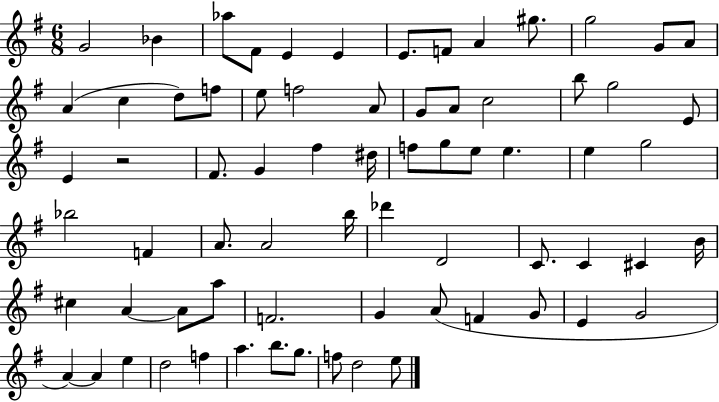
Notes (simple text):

G4/h Bb4/q Ab5/e F#4/e E4/q E4/q E4/e. F4/e A4/q G#5/e. G5/h G4/e A4/e A4/q C5/q D5/e F5/e E5/e F5/h A4/e G4/e A4/e C5/h B5/e G5/h E4/e E4/q R/h F#4/e. G4/q F#5/q D#5/s F5/e G5/e E5/e E5/q. E5/q G5/h Bb5/h F4/q A4/e. A4/h B5/s Db6/q D4/h C4/e. C4/q C#4/q B4/s C#5/q A4/q A4/e A5/e F4/h. G4/q A4/e F4/q G4/e E4/q G4/h A4/q A4/q E5/q D5/h F5/q A5/q. B5/e. G5/e. F5/e D5/h E5/e